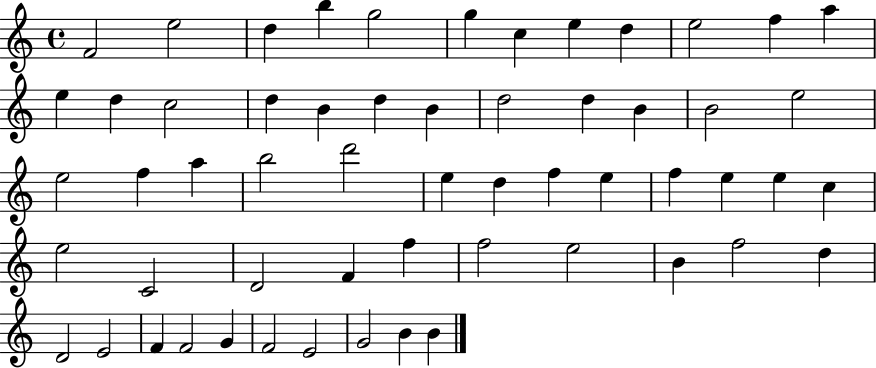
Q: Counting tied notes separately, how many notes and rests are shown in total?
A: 57